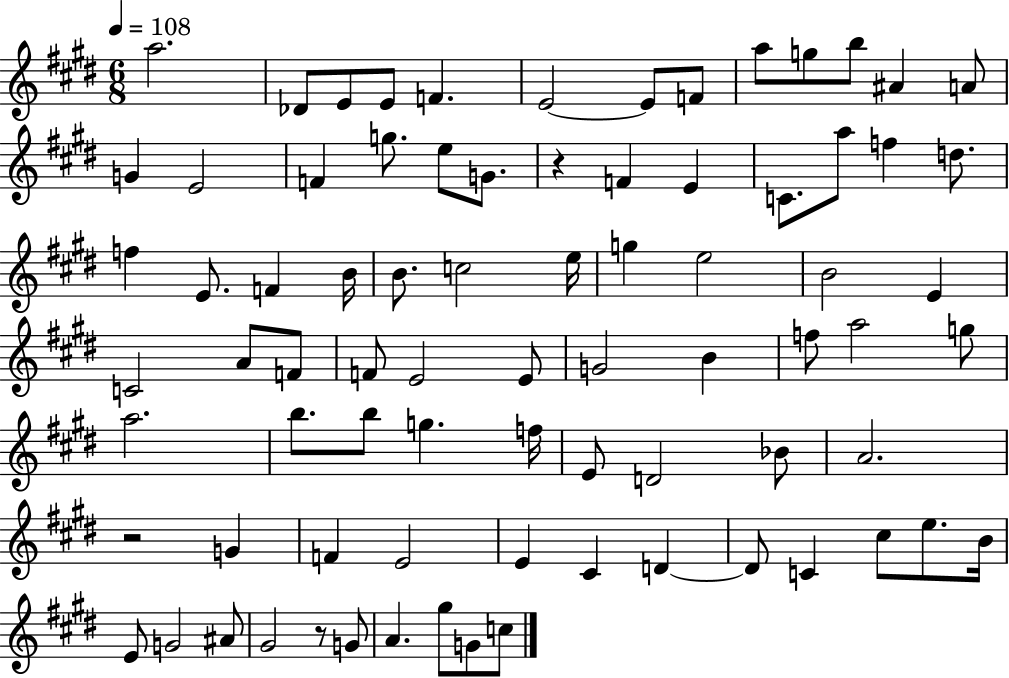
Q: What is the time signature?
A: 6/8